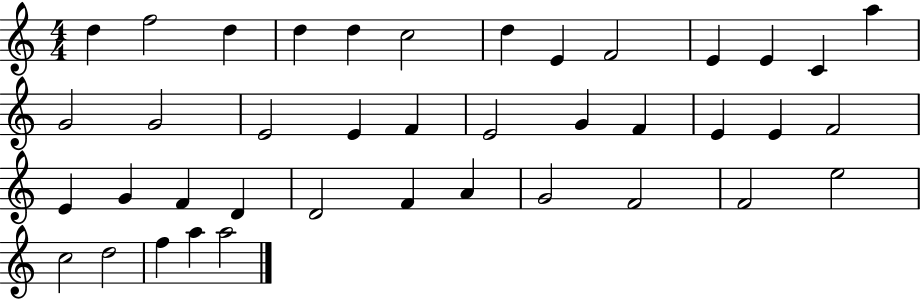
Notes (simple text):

D5/q F5/h D5/q D5/q D5/q C5/h D5/q E4/q F4/h E4/q E4/q C4/q A5/q G4/h G4/h E4/h E4/q F4/q E4/h G4/q F4/q E4/q E4/q F4/h E4/q G4/q F4/q D4/q D4/h F4/q A4/q G4/h F4/h F4/h E5/h C5/h D5/h F5/q A5/q A5/h